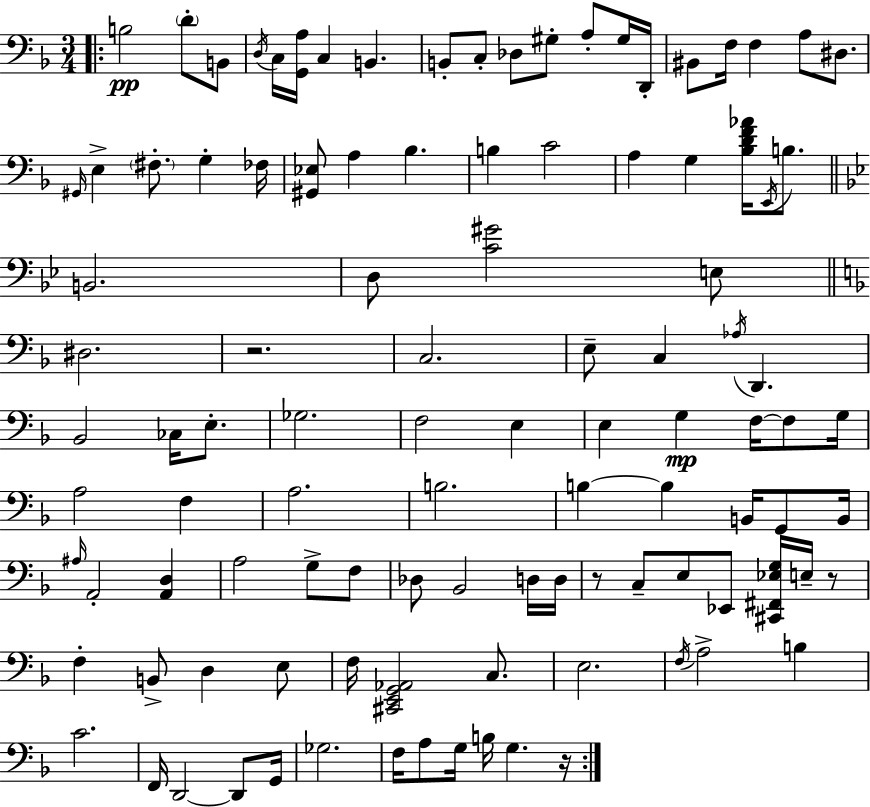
{
  \clef bass
  \numericTimeSignature
  \time 3/4
  \key f \major
  \repeat volta 2 { \bar ".|:" b2\pp \parenthesize d'8-. b,8 | \acciaccatura { d16 } c16 <g, a>16 c4 b,4. | b,8-. c8-. des8 gis8-. a8-. gis16 d,16-. | bis,8 f16 f4 a8 dis8. | \break \grace { gis,16 } e4-> \parenthesize fis8.-. g4-. fes16 | <gis, ees>8 a4 bes4. | b4 c'2 | a4 g4 <bes d' f' aes'>16 \acciaccatura { e,16 } b8. | \break \bar "||" \break \key bes \major b,2. | d8 <c' gis'>2 e8 | \bar "||" \break \key f \major dis2. | r2. | c2. | e8-- c4 \acciaccatura { aes16 } d,4. | \break bes,2 ces16 e8.-. | ges2. | f2 e4 | e4 g4\mp f16~ f8 g16 | \break a2 f4 | a2. | b2. | b4~ b4 b,16 g,8 b,16 | \break \grace { ais16 } a,2-. <a, d>4 | a2 g8-> f8 | des8 bes,2 d16 d16 | r8 c8-- e8 ees,8 <cis, fis, ees g>16 e16-- r8 | \break f4-. b,8-> d4 e8 | f16 <cis, e, g, aes,>2 c8. | e2. | \acciaccatura { f16 } a2-> b4 | \break c'2. | f,16 d,2~ d,8 g,16 | ges2. | f16 a8 g16 b16 g4. r16 | \break }
}